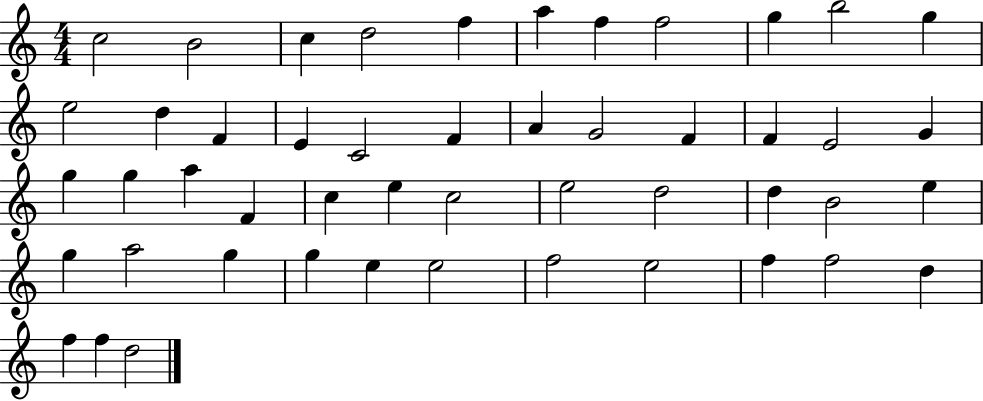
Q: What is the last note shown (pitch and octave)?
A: D5